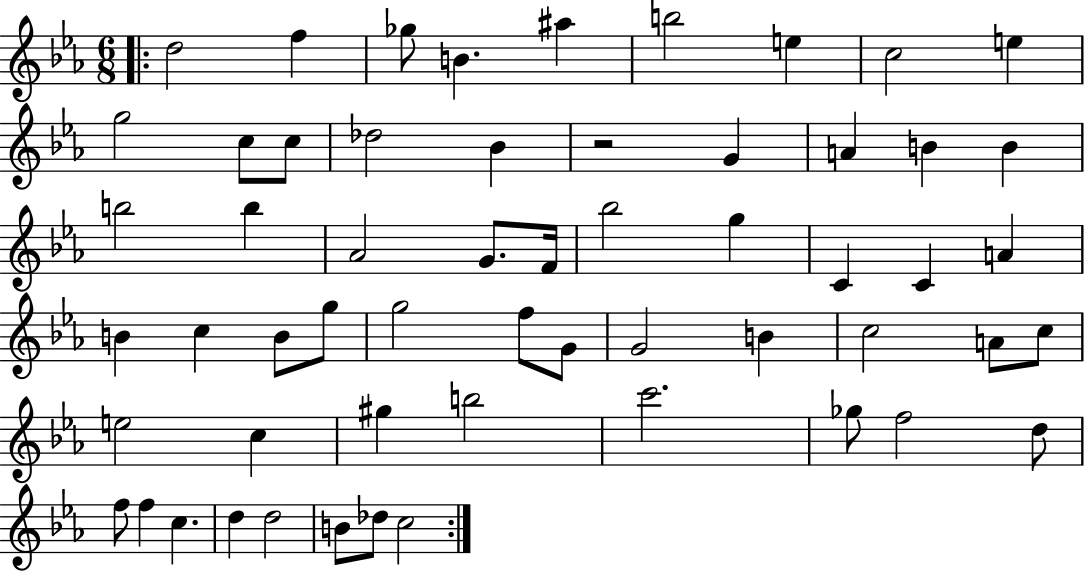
D5/h F5/q Gb5/e B4/q. A#5/q B5/h E5/q C5/h E5/q G5/h C5/e C5/e Db5/h Bb4/q R/h G4/q A4/q B4/q B4/q B5/h B5/q Ab4/h G4/e. F4/s Bb5/h G5/q C4/q C4/q A4/q B4/q C5/q B4/e G5/e G5/h F5/e G4/e G4/h B4/q C5/h A4/e C5/e E5/h C5/q G#5/q B5/h C6/h. Gb5/e F5/h D5/e F5/e F5/q C5/q. D5/q D5/h B4/e Db5/e C5/h